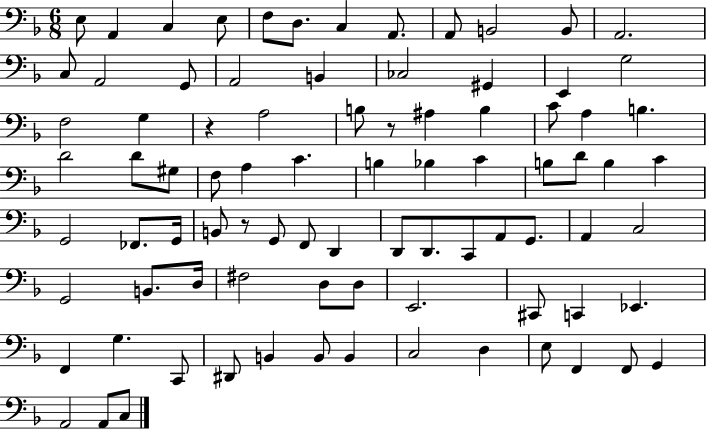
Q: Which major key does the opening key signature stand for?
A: F major